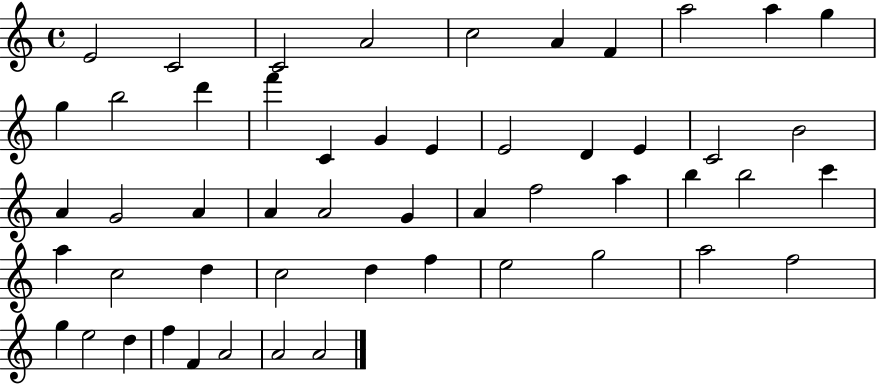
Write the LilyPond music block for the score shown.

{
  \clef treble
  \time 4/4
  \defaultTimeSignature
  \key c \major
  e'2 c'2 | c'2 a'2 | c''2 a'4 f'4 | a''2 a''4 g''4 | \break g''4 b''2 d'''4 | f'''4 c'4 g'4 e'4 | e'2 d'4 e'4 | c'2 b'2 | \break a'4 g'2 a'4 | a'4 a'2 g'4 | a'4 f''2 a''4 | b''4 b''2 c'''4 | \break a''4 c''2 d''4 | c''2 d''4 f''4 | e''2 g''2 | a''2 f''2 | \break g''4 e''2 d''4 | f''4 f'4 a'2 | a'2 a'2 | \bar "|."
}